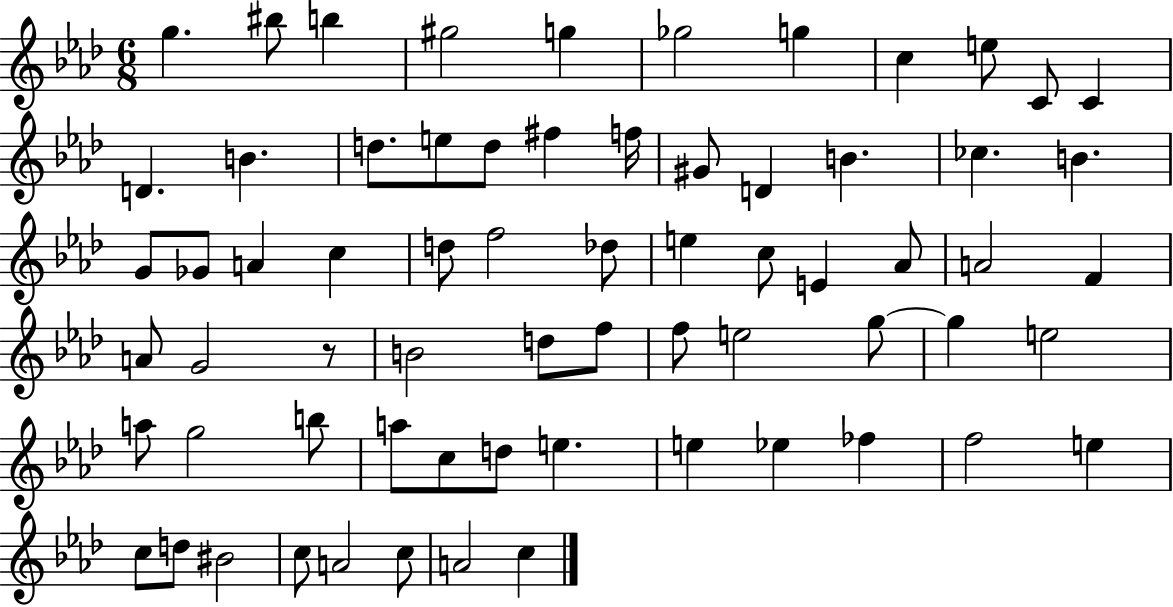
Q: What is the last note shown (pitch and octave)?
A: C5